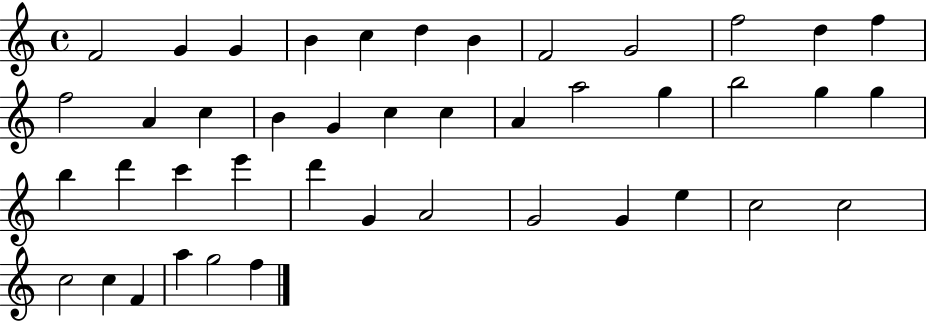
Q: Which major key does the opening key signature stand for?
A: C major